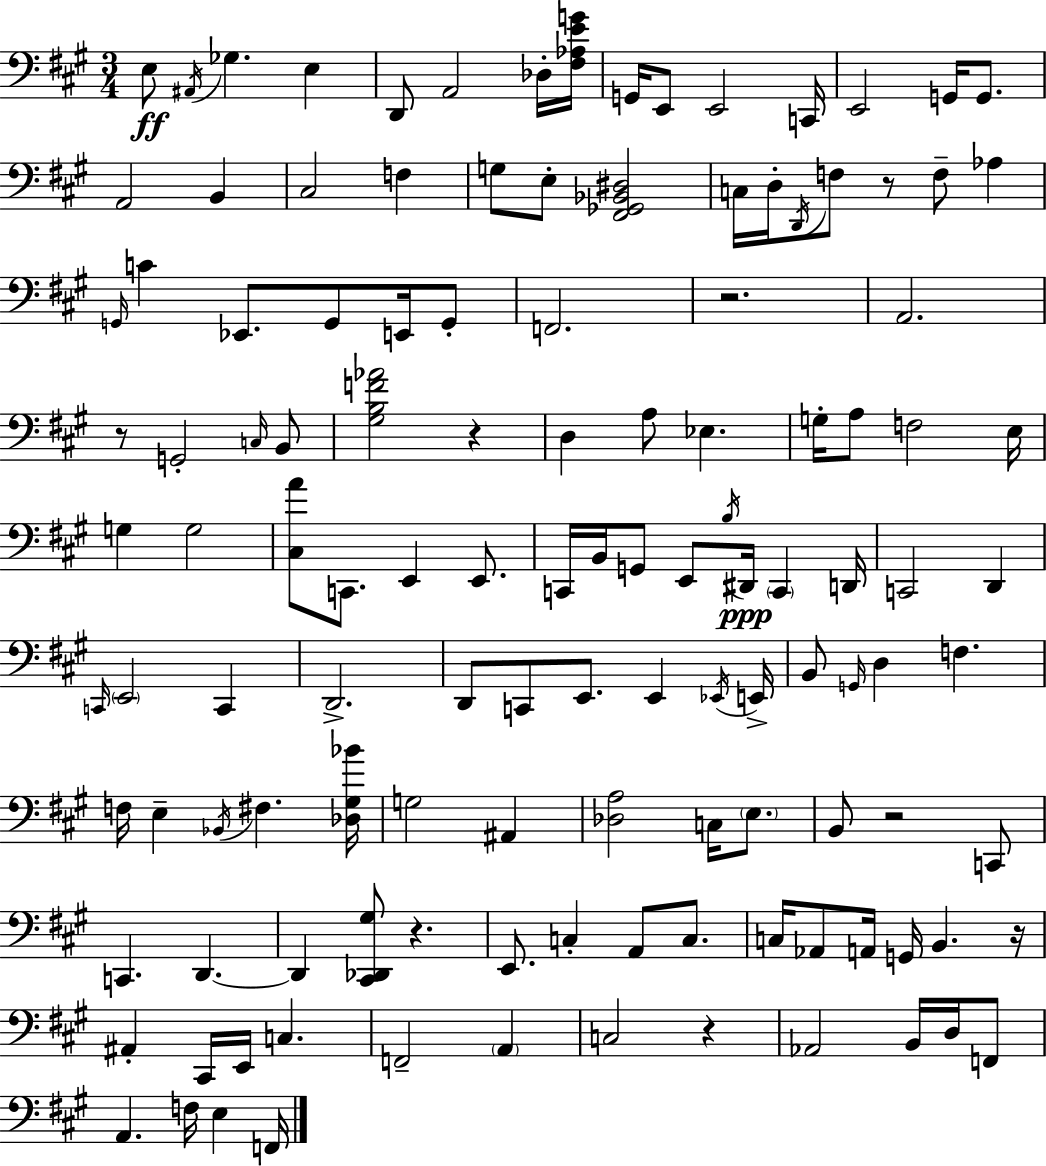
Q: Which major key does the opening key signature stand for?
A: A major